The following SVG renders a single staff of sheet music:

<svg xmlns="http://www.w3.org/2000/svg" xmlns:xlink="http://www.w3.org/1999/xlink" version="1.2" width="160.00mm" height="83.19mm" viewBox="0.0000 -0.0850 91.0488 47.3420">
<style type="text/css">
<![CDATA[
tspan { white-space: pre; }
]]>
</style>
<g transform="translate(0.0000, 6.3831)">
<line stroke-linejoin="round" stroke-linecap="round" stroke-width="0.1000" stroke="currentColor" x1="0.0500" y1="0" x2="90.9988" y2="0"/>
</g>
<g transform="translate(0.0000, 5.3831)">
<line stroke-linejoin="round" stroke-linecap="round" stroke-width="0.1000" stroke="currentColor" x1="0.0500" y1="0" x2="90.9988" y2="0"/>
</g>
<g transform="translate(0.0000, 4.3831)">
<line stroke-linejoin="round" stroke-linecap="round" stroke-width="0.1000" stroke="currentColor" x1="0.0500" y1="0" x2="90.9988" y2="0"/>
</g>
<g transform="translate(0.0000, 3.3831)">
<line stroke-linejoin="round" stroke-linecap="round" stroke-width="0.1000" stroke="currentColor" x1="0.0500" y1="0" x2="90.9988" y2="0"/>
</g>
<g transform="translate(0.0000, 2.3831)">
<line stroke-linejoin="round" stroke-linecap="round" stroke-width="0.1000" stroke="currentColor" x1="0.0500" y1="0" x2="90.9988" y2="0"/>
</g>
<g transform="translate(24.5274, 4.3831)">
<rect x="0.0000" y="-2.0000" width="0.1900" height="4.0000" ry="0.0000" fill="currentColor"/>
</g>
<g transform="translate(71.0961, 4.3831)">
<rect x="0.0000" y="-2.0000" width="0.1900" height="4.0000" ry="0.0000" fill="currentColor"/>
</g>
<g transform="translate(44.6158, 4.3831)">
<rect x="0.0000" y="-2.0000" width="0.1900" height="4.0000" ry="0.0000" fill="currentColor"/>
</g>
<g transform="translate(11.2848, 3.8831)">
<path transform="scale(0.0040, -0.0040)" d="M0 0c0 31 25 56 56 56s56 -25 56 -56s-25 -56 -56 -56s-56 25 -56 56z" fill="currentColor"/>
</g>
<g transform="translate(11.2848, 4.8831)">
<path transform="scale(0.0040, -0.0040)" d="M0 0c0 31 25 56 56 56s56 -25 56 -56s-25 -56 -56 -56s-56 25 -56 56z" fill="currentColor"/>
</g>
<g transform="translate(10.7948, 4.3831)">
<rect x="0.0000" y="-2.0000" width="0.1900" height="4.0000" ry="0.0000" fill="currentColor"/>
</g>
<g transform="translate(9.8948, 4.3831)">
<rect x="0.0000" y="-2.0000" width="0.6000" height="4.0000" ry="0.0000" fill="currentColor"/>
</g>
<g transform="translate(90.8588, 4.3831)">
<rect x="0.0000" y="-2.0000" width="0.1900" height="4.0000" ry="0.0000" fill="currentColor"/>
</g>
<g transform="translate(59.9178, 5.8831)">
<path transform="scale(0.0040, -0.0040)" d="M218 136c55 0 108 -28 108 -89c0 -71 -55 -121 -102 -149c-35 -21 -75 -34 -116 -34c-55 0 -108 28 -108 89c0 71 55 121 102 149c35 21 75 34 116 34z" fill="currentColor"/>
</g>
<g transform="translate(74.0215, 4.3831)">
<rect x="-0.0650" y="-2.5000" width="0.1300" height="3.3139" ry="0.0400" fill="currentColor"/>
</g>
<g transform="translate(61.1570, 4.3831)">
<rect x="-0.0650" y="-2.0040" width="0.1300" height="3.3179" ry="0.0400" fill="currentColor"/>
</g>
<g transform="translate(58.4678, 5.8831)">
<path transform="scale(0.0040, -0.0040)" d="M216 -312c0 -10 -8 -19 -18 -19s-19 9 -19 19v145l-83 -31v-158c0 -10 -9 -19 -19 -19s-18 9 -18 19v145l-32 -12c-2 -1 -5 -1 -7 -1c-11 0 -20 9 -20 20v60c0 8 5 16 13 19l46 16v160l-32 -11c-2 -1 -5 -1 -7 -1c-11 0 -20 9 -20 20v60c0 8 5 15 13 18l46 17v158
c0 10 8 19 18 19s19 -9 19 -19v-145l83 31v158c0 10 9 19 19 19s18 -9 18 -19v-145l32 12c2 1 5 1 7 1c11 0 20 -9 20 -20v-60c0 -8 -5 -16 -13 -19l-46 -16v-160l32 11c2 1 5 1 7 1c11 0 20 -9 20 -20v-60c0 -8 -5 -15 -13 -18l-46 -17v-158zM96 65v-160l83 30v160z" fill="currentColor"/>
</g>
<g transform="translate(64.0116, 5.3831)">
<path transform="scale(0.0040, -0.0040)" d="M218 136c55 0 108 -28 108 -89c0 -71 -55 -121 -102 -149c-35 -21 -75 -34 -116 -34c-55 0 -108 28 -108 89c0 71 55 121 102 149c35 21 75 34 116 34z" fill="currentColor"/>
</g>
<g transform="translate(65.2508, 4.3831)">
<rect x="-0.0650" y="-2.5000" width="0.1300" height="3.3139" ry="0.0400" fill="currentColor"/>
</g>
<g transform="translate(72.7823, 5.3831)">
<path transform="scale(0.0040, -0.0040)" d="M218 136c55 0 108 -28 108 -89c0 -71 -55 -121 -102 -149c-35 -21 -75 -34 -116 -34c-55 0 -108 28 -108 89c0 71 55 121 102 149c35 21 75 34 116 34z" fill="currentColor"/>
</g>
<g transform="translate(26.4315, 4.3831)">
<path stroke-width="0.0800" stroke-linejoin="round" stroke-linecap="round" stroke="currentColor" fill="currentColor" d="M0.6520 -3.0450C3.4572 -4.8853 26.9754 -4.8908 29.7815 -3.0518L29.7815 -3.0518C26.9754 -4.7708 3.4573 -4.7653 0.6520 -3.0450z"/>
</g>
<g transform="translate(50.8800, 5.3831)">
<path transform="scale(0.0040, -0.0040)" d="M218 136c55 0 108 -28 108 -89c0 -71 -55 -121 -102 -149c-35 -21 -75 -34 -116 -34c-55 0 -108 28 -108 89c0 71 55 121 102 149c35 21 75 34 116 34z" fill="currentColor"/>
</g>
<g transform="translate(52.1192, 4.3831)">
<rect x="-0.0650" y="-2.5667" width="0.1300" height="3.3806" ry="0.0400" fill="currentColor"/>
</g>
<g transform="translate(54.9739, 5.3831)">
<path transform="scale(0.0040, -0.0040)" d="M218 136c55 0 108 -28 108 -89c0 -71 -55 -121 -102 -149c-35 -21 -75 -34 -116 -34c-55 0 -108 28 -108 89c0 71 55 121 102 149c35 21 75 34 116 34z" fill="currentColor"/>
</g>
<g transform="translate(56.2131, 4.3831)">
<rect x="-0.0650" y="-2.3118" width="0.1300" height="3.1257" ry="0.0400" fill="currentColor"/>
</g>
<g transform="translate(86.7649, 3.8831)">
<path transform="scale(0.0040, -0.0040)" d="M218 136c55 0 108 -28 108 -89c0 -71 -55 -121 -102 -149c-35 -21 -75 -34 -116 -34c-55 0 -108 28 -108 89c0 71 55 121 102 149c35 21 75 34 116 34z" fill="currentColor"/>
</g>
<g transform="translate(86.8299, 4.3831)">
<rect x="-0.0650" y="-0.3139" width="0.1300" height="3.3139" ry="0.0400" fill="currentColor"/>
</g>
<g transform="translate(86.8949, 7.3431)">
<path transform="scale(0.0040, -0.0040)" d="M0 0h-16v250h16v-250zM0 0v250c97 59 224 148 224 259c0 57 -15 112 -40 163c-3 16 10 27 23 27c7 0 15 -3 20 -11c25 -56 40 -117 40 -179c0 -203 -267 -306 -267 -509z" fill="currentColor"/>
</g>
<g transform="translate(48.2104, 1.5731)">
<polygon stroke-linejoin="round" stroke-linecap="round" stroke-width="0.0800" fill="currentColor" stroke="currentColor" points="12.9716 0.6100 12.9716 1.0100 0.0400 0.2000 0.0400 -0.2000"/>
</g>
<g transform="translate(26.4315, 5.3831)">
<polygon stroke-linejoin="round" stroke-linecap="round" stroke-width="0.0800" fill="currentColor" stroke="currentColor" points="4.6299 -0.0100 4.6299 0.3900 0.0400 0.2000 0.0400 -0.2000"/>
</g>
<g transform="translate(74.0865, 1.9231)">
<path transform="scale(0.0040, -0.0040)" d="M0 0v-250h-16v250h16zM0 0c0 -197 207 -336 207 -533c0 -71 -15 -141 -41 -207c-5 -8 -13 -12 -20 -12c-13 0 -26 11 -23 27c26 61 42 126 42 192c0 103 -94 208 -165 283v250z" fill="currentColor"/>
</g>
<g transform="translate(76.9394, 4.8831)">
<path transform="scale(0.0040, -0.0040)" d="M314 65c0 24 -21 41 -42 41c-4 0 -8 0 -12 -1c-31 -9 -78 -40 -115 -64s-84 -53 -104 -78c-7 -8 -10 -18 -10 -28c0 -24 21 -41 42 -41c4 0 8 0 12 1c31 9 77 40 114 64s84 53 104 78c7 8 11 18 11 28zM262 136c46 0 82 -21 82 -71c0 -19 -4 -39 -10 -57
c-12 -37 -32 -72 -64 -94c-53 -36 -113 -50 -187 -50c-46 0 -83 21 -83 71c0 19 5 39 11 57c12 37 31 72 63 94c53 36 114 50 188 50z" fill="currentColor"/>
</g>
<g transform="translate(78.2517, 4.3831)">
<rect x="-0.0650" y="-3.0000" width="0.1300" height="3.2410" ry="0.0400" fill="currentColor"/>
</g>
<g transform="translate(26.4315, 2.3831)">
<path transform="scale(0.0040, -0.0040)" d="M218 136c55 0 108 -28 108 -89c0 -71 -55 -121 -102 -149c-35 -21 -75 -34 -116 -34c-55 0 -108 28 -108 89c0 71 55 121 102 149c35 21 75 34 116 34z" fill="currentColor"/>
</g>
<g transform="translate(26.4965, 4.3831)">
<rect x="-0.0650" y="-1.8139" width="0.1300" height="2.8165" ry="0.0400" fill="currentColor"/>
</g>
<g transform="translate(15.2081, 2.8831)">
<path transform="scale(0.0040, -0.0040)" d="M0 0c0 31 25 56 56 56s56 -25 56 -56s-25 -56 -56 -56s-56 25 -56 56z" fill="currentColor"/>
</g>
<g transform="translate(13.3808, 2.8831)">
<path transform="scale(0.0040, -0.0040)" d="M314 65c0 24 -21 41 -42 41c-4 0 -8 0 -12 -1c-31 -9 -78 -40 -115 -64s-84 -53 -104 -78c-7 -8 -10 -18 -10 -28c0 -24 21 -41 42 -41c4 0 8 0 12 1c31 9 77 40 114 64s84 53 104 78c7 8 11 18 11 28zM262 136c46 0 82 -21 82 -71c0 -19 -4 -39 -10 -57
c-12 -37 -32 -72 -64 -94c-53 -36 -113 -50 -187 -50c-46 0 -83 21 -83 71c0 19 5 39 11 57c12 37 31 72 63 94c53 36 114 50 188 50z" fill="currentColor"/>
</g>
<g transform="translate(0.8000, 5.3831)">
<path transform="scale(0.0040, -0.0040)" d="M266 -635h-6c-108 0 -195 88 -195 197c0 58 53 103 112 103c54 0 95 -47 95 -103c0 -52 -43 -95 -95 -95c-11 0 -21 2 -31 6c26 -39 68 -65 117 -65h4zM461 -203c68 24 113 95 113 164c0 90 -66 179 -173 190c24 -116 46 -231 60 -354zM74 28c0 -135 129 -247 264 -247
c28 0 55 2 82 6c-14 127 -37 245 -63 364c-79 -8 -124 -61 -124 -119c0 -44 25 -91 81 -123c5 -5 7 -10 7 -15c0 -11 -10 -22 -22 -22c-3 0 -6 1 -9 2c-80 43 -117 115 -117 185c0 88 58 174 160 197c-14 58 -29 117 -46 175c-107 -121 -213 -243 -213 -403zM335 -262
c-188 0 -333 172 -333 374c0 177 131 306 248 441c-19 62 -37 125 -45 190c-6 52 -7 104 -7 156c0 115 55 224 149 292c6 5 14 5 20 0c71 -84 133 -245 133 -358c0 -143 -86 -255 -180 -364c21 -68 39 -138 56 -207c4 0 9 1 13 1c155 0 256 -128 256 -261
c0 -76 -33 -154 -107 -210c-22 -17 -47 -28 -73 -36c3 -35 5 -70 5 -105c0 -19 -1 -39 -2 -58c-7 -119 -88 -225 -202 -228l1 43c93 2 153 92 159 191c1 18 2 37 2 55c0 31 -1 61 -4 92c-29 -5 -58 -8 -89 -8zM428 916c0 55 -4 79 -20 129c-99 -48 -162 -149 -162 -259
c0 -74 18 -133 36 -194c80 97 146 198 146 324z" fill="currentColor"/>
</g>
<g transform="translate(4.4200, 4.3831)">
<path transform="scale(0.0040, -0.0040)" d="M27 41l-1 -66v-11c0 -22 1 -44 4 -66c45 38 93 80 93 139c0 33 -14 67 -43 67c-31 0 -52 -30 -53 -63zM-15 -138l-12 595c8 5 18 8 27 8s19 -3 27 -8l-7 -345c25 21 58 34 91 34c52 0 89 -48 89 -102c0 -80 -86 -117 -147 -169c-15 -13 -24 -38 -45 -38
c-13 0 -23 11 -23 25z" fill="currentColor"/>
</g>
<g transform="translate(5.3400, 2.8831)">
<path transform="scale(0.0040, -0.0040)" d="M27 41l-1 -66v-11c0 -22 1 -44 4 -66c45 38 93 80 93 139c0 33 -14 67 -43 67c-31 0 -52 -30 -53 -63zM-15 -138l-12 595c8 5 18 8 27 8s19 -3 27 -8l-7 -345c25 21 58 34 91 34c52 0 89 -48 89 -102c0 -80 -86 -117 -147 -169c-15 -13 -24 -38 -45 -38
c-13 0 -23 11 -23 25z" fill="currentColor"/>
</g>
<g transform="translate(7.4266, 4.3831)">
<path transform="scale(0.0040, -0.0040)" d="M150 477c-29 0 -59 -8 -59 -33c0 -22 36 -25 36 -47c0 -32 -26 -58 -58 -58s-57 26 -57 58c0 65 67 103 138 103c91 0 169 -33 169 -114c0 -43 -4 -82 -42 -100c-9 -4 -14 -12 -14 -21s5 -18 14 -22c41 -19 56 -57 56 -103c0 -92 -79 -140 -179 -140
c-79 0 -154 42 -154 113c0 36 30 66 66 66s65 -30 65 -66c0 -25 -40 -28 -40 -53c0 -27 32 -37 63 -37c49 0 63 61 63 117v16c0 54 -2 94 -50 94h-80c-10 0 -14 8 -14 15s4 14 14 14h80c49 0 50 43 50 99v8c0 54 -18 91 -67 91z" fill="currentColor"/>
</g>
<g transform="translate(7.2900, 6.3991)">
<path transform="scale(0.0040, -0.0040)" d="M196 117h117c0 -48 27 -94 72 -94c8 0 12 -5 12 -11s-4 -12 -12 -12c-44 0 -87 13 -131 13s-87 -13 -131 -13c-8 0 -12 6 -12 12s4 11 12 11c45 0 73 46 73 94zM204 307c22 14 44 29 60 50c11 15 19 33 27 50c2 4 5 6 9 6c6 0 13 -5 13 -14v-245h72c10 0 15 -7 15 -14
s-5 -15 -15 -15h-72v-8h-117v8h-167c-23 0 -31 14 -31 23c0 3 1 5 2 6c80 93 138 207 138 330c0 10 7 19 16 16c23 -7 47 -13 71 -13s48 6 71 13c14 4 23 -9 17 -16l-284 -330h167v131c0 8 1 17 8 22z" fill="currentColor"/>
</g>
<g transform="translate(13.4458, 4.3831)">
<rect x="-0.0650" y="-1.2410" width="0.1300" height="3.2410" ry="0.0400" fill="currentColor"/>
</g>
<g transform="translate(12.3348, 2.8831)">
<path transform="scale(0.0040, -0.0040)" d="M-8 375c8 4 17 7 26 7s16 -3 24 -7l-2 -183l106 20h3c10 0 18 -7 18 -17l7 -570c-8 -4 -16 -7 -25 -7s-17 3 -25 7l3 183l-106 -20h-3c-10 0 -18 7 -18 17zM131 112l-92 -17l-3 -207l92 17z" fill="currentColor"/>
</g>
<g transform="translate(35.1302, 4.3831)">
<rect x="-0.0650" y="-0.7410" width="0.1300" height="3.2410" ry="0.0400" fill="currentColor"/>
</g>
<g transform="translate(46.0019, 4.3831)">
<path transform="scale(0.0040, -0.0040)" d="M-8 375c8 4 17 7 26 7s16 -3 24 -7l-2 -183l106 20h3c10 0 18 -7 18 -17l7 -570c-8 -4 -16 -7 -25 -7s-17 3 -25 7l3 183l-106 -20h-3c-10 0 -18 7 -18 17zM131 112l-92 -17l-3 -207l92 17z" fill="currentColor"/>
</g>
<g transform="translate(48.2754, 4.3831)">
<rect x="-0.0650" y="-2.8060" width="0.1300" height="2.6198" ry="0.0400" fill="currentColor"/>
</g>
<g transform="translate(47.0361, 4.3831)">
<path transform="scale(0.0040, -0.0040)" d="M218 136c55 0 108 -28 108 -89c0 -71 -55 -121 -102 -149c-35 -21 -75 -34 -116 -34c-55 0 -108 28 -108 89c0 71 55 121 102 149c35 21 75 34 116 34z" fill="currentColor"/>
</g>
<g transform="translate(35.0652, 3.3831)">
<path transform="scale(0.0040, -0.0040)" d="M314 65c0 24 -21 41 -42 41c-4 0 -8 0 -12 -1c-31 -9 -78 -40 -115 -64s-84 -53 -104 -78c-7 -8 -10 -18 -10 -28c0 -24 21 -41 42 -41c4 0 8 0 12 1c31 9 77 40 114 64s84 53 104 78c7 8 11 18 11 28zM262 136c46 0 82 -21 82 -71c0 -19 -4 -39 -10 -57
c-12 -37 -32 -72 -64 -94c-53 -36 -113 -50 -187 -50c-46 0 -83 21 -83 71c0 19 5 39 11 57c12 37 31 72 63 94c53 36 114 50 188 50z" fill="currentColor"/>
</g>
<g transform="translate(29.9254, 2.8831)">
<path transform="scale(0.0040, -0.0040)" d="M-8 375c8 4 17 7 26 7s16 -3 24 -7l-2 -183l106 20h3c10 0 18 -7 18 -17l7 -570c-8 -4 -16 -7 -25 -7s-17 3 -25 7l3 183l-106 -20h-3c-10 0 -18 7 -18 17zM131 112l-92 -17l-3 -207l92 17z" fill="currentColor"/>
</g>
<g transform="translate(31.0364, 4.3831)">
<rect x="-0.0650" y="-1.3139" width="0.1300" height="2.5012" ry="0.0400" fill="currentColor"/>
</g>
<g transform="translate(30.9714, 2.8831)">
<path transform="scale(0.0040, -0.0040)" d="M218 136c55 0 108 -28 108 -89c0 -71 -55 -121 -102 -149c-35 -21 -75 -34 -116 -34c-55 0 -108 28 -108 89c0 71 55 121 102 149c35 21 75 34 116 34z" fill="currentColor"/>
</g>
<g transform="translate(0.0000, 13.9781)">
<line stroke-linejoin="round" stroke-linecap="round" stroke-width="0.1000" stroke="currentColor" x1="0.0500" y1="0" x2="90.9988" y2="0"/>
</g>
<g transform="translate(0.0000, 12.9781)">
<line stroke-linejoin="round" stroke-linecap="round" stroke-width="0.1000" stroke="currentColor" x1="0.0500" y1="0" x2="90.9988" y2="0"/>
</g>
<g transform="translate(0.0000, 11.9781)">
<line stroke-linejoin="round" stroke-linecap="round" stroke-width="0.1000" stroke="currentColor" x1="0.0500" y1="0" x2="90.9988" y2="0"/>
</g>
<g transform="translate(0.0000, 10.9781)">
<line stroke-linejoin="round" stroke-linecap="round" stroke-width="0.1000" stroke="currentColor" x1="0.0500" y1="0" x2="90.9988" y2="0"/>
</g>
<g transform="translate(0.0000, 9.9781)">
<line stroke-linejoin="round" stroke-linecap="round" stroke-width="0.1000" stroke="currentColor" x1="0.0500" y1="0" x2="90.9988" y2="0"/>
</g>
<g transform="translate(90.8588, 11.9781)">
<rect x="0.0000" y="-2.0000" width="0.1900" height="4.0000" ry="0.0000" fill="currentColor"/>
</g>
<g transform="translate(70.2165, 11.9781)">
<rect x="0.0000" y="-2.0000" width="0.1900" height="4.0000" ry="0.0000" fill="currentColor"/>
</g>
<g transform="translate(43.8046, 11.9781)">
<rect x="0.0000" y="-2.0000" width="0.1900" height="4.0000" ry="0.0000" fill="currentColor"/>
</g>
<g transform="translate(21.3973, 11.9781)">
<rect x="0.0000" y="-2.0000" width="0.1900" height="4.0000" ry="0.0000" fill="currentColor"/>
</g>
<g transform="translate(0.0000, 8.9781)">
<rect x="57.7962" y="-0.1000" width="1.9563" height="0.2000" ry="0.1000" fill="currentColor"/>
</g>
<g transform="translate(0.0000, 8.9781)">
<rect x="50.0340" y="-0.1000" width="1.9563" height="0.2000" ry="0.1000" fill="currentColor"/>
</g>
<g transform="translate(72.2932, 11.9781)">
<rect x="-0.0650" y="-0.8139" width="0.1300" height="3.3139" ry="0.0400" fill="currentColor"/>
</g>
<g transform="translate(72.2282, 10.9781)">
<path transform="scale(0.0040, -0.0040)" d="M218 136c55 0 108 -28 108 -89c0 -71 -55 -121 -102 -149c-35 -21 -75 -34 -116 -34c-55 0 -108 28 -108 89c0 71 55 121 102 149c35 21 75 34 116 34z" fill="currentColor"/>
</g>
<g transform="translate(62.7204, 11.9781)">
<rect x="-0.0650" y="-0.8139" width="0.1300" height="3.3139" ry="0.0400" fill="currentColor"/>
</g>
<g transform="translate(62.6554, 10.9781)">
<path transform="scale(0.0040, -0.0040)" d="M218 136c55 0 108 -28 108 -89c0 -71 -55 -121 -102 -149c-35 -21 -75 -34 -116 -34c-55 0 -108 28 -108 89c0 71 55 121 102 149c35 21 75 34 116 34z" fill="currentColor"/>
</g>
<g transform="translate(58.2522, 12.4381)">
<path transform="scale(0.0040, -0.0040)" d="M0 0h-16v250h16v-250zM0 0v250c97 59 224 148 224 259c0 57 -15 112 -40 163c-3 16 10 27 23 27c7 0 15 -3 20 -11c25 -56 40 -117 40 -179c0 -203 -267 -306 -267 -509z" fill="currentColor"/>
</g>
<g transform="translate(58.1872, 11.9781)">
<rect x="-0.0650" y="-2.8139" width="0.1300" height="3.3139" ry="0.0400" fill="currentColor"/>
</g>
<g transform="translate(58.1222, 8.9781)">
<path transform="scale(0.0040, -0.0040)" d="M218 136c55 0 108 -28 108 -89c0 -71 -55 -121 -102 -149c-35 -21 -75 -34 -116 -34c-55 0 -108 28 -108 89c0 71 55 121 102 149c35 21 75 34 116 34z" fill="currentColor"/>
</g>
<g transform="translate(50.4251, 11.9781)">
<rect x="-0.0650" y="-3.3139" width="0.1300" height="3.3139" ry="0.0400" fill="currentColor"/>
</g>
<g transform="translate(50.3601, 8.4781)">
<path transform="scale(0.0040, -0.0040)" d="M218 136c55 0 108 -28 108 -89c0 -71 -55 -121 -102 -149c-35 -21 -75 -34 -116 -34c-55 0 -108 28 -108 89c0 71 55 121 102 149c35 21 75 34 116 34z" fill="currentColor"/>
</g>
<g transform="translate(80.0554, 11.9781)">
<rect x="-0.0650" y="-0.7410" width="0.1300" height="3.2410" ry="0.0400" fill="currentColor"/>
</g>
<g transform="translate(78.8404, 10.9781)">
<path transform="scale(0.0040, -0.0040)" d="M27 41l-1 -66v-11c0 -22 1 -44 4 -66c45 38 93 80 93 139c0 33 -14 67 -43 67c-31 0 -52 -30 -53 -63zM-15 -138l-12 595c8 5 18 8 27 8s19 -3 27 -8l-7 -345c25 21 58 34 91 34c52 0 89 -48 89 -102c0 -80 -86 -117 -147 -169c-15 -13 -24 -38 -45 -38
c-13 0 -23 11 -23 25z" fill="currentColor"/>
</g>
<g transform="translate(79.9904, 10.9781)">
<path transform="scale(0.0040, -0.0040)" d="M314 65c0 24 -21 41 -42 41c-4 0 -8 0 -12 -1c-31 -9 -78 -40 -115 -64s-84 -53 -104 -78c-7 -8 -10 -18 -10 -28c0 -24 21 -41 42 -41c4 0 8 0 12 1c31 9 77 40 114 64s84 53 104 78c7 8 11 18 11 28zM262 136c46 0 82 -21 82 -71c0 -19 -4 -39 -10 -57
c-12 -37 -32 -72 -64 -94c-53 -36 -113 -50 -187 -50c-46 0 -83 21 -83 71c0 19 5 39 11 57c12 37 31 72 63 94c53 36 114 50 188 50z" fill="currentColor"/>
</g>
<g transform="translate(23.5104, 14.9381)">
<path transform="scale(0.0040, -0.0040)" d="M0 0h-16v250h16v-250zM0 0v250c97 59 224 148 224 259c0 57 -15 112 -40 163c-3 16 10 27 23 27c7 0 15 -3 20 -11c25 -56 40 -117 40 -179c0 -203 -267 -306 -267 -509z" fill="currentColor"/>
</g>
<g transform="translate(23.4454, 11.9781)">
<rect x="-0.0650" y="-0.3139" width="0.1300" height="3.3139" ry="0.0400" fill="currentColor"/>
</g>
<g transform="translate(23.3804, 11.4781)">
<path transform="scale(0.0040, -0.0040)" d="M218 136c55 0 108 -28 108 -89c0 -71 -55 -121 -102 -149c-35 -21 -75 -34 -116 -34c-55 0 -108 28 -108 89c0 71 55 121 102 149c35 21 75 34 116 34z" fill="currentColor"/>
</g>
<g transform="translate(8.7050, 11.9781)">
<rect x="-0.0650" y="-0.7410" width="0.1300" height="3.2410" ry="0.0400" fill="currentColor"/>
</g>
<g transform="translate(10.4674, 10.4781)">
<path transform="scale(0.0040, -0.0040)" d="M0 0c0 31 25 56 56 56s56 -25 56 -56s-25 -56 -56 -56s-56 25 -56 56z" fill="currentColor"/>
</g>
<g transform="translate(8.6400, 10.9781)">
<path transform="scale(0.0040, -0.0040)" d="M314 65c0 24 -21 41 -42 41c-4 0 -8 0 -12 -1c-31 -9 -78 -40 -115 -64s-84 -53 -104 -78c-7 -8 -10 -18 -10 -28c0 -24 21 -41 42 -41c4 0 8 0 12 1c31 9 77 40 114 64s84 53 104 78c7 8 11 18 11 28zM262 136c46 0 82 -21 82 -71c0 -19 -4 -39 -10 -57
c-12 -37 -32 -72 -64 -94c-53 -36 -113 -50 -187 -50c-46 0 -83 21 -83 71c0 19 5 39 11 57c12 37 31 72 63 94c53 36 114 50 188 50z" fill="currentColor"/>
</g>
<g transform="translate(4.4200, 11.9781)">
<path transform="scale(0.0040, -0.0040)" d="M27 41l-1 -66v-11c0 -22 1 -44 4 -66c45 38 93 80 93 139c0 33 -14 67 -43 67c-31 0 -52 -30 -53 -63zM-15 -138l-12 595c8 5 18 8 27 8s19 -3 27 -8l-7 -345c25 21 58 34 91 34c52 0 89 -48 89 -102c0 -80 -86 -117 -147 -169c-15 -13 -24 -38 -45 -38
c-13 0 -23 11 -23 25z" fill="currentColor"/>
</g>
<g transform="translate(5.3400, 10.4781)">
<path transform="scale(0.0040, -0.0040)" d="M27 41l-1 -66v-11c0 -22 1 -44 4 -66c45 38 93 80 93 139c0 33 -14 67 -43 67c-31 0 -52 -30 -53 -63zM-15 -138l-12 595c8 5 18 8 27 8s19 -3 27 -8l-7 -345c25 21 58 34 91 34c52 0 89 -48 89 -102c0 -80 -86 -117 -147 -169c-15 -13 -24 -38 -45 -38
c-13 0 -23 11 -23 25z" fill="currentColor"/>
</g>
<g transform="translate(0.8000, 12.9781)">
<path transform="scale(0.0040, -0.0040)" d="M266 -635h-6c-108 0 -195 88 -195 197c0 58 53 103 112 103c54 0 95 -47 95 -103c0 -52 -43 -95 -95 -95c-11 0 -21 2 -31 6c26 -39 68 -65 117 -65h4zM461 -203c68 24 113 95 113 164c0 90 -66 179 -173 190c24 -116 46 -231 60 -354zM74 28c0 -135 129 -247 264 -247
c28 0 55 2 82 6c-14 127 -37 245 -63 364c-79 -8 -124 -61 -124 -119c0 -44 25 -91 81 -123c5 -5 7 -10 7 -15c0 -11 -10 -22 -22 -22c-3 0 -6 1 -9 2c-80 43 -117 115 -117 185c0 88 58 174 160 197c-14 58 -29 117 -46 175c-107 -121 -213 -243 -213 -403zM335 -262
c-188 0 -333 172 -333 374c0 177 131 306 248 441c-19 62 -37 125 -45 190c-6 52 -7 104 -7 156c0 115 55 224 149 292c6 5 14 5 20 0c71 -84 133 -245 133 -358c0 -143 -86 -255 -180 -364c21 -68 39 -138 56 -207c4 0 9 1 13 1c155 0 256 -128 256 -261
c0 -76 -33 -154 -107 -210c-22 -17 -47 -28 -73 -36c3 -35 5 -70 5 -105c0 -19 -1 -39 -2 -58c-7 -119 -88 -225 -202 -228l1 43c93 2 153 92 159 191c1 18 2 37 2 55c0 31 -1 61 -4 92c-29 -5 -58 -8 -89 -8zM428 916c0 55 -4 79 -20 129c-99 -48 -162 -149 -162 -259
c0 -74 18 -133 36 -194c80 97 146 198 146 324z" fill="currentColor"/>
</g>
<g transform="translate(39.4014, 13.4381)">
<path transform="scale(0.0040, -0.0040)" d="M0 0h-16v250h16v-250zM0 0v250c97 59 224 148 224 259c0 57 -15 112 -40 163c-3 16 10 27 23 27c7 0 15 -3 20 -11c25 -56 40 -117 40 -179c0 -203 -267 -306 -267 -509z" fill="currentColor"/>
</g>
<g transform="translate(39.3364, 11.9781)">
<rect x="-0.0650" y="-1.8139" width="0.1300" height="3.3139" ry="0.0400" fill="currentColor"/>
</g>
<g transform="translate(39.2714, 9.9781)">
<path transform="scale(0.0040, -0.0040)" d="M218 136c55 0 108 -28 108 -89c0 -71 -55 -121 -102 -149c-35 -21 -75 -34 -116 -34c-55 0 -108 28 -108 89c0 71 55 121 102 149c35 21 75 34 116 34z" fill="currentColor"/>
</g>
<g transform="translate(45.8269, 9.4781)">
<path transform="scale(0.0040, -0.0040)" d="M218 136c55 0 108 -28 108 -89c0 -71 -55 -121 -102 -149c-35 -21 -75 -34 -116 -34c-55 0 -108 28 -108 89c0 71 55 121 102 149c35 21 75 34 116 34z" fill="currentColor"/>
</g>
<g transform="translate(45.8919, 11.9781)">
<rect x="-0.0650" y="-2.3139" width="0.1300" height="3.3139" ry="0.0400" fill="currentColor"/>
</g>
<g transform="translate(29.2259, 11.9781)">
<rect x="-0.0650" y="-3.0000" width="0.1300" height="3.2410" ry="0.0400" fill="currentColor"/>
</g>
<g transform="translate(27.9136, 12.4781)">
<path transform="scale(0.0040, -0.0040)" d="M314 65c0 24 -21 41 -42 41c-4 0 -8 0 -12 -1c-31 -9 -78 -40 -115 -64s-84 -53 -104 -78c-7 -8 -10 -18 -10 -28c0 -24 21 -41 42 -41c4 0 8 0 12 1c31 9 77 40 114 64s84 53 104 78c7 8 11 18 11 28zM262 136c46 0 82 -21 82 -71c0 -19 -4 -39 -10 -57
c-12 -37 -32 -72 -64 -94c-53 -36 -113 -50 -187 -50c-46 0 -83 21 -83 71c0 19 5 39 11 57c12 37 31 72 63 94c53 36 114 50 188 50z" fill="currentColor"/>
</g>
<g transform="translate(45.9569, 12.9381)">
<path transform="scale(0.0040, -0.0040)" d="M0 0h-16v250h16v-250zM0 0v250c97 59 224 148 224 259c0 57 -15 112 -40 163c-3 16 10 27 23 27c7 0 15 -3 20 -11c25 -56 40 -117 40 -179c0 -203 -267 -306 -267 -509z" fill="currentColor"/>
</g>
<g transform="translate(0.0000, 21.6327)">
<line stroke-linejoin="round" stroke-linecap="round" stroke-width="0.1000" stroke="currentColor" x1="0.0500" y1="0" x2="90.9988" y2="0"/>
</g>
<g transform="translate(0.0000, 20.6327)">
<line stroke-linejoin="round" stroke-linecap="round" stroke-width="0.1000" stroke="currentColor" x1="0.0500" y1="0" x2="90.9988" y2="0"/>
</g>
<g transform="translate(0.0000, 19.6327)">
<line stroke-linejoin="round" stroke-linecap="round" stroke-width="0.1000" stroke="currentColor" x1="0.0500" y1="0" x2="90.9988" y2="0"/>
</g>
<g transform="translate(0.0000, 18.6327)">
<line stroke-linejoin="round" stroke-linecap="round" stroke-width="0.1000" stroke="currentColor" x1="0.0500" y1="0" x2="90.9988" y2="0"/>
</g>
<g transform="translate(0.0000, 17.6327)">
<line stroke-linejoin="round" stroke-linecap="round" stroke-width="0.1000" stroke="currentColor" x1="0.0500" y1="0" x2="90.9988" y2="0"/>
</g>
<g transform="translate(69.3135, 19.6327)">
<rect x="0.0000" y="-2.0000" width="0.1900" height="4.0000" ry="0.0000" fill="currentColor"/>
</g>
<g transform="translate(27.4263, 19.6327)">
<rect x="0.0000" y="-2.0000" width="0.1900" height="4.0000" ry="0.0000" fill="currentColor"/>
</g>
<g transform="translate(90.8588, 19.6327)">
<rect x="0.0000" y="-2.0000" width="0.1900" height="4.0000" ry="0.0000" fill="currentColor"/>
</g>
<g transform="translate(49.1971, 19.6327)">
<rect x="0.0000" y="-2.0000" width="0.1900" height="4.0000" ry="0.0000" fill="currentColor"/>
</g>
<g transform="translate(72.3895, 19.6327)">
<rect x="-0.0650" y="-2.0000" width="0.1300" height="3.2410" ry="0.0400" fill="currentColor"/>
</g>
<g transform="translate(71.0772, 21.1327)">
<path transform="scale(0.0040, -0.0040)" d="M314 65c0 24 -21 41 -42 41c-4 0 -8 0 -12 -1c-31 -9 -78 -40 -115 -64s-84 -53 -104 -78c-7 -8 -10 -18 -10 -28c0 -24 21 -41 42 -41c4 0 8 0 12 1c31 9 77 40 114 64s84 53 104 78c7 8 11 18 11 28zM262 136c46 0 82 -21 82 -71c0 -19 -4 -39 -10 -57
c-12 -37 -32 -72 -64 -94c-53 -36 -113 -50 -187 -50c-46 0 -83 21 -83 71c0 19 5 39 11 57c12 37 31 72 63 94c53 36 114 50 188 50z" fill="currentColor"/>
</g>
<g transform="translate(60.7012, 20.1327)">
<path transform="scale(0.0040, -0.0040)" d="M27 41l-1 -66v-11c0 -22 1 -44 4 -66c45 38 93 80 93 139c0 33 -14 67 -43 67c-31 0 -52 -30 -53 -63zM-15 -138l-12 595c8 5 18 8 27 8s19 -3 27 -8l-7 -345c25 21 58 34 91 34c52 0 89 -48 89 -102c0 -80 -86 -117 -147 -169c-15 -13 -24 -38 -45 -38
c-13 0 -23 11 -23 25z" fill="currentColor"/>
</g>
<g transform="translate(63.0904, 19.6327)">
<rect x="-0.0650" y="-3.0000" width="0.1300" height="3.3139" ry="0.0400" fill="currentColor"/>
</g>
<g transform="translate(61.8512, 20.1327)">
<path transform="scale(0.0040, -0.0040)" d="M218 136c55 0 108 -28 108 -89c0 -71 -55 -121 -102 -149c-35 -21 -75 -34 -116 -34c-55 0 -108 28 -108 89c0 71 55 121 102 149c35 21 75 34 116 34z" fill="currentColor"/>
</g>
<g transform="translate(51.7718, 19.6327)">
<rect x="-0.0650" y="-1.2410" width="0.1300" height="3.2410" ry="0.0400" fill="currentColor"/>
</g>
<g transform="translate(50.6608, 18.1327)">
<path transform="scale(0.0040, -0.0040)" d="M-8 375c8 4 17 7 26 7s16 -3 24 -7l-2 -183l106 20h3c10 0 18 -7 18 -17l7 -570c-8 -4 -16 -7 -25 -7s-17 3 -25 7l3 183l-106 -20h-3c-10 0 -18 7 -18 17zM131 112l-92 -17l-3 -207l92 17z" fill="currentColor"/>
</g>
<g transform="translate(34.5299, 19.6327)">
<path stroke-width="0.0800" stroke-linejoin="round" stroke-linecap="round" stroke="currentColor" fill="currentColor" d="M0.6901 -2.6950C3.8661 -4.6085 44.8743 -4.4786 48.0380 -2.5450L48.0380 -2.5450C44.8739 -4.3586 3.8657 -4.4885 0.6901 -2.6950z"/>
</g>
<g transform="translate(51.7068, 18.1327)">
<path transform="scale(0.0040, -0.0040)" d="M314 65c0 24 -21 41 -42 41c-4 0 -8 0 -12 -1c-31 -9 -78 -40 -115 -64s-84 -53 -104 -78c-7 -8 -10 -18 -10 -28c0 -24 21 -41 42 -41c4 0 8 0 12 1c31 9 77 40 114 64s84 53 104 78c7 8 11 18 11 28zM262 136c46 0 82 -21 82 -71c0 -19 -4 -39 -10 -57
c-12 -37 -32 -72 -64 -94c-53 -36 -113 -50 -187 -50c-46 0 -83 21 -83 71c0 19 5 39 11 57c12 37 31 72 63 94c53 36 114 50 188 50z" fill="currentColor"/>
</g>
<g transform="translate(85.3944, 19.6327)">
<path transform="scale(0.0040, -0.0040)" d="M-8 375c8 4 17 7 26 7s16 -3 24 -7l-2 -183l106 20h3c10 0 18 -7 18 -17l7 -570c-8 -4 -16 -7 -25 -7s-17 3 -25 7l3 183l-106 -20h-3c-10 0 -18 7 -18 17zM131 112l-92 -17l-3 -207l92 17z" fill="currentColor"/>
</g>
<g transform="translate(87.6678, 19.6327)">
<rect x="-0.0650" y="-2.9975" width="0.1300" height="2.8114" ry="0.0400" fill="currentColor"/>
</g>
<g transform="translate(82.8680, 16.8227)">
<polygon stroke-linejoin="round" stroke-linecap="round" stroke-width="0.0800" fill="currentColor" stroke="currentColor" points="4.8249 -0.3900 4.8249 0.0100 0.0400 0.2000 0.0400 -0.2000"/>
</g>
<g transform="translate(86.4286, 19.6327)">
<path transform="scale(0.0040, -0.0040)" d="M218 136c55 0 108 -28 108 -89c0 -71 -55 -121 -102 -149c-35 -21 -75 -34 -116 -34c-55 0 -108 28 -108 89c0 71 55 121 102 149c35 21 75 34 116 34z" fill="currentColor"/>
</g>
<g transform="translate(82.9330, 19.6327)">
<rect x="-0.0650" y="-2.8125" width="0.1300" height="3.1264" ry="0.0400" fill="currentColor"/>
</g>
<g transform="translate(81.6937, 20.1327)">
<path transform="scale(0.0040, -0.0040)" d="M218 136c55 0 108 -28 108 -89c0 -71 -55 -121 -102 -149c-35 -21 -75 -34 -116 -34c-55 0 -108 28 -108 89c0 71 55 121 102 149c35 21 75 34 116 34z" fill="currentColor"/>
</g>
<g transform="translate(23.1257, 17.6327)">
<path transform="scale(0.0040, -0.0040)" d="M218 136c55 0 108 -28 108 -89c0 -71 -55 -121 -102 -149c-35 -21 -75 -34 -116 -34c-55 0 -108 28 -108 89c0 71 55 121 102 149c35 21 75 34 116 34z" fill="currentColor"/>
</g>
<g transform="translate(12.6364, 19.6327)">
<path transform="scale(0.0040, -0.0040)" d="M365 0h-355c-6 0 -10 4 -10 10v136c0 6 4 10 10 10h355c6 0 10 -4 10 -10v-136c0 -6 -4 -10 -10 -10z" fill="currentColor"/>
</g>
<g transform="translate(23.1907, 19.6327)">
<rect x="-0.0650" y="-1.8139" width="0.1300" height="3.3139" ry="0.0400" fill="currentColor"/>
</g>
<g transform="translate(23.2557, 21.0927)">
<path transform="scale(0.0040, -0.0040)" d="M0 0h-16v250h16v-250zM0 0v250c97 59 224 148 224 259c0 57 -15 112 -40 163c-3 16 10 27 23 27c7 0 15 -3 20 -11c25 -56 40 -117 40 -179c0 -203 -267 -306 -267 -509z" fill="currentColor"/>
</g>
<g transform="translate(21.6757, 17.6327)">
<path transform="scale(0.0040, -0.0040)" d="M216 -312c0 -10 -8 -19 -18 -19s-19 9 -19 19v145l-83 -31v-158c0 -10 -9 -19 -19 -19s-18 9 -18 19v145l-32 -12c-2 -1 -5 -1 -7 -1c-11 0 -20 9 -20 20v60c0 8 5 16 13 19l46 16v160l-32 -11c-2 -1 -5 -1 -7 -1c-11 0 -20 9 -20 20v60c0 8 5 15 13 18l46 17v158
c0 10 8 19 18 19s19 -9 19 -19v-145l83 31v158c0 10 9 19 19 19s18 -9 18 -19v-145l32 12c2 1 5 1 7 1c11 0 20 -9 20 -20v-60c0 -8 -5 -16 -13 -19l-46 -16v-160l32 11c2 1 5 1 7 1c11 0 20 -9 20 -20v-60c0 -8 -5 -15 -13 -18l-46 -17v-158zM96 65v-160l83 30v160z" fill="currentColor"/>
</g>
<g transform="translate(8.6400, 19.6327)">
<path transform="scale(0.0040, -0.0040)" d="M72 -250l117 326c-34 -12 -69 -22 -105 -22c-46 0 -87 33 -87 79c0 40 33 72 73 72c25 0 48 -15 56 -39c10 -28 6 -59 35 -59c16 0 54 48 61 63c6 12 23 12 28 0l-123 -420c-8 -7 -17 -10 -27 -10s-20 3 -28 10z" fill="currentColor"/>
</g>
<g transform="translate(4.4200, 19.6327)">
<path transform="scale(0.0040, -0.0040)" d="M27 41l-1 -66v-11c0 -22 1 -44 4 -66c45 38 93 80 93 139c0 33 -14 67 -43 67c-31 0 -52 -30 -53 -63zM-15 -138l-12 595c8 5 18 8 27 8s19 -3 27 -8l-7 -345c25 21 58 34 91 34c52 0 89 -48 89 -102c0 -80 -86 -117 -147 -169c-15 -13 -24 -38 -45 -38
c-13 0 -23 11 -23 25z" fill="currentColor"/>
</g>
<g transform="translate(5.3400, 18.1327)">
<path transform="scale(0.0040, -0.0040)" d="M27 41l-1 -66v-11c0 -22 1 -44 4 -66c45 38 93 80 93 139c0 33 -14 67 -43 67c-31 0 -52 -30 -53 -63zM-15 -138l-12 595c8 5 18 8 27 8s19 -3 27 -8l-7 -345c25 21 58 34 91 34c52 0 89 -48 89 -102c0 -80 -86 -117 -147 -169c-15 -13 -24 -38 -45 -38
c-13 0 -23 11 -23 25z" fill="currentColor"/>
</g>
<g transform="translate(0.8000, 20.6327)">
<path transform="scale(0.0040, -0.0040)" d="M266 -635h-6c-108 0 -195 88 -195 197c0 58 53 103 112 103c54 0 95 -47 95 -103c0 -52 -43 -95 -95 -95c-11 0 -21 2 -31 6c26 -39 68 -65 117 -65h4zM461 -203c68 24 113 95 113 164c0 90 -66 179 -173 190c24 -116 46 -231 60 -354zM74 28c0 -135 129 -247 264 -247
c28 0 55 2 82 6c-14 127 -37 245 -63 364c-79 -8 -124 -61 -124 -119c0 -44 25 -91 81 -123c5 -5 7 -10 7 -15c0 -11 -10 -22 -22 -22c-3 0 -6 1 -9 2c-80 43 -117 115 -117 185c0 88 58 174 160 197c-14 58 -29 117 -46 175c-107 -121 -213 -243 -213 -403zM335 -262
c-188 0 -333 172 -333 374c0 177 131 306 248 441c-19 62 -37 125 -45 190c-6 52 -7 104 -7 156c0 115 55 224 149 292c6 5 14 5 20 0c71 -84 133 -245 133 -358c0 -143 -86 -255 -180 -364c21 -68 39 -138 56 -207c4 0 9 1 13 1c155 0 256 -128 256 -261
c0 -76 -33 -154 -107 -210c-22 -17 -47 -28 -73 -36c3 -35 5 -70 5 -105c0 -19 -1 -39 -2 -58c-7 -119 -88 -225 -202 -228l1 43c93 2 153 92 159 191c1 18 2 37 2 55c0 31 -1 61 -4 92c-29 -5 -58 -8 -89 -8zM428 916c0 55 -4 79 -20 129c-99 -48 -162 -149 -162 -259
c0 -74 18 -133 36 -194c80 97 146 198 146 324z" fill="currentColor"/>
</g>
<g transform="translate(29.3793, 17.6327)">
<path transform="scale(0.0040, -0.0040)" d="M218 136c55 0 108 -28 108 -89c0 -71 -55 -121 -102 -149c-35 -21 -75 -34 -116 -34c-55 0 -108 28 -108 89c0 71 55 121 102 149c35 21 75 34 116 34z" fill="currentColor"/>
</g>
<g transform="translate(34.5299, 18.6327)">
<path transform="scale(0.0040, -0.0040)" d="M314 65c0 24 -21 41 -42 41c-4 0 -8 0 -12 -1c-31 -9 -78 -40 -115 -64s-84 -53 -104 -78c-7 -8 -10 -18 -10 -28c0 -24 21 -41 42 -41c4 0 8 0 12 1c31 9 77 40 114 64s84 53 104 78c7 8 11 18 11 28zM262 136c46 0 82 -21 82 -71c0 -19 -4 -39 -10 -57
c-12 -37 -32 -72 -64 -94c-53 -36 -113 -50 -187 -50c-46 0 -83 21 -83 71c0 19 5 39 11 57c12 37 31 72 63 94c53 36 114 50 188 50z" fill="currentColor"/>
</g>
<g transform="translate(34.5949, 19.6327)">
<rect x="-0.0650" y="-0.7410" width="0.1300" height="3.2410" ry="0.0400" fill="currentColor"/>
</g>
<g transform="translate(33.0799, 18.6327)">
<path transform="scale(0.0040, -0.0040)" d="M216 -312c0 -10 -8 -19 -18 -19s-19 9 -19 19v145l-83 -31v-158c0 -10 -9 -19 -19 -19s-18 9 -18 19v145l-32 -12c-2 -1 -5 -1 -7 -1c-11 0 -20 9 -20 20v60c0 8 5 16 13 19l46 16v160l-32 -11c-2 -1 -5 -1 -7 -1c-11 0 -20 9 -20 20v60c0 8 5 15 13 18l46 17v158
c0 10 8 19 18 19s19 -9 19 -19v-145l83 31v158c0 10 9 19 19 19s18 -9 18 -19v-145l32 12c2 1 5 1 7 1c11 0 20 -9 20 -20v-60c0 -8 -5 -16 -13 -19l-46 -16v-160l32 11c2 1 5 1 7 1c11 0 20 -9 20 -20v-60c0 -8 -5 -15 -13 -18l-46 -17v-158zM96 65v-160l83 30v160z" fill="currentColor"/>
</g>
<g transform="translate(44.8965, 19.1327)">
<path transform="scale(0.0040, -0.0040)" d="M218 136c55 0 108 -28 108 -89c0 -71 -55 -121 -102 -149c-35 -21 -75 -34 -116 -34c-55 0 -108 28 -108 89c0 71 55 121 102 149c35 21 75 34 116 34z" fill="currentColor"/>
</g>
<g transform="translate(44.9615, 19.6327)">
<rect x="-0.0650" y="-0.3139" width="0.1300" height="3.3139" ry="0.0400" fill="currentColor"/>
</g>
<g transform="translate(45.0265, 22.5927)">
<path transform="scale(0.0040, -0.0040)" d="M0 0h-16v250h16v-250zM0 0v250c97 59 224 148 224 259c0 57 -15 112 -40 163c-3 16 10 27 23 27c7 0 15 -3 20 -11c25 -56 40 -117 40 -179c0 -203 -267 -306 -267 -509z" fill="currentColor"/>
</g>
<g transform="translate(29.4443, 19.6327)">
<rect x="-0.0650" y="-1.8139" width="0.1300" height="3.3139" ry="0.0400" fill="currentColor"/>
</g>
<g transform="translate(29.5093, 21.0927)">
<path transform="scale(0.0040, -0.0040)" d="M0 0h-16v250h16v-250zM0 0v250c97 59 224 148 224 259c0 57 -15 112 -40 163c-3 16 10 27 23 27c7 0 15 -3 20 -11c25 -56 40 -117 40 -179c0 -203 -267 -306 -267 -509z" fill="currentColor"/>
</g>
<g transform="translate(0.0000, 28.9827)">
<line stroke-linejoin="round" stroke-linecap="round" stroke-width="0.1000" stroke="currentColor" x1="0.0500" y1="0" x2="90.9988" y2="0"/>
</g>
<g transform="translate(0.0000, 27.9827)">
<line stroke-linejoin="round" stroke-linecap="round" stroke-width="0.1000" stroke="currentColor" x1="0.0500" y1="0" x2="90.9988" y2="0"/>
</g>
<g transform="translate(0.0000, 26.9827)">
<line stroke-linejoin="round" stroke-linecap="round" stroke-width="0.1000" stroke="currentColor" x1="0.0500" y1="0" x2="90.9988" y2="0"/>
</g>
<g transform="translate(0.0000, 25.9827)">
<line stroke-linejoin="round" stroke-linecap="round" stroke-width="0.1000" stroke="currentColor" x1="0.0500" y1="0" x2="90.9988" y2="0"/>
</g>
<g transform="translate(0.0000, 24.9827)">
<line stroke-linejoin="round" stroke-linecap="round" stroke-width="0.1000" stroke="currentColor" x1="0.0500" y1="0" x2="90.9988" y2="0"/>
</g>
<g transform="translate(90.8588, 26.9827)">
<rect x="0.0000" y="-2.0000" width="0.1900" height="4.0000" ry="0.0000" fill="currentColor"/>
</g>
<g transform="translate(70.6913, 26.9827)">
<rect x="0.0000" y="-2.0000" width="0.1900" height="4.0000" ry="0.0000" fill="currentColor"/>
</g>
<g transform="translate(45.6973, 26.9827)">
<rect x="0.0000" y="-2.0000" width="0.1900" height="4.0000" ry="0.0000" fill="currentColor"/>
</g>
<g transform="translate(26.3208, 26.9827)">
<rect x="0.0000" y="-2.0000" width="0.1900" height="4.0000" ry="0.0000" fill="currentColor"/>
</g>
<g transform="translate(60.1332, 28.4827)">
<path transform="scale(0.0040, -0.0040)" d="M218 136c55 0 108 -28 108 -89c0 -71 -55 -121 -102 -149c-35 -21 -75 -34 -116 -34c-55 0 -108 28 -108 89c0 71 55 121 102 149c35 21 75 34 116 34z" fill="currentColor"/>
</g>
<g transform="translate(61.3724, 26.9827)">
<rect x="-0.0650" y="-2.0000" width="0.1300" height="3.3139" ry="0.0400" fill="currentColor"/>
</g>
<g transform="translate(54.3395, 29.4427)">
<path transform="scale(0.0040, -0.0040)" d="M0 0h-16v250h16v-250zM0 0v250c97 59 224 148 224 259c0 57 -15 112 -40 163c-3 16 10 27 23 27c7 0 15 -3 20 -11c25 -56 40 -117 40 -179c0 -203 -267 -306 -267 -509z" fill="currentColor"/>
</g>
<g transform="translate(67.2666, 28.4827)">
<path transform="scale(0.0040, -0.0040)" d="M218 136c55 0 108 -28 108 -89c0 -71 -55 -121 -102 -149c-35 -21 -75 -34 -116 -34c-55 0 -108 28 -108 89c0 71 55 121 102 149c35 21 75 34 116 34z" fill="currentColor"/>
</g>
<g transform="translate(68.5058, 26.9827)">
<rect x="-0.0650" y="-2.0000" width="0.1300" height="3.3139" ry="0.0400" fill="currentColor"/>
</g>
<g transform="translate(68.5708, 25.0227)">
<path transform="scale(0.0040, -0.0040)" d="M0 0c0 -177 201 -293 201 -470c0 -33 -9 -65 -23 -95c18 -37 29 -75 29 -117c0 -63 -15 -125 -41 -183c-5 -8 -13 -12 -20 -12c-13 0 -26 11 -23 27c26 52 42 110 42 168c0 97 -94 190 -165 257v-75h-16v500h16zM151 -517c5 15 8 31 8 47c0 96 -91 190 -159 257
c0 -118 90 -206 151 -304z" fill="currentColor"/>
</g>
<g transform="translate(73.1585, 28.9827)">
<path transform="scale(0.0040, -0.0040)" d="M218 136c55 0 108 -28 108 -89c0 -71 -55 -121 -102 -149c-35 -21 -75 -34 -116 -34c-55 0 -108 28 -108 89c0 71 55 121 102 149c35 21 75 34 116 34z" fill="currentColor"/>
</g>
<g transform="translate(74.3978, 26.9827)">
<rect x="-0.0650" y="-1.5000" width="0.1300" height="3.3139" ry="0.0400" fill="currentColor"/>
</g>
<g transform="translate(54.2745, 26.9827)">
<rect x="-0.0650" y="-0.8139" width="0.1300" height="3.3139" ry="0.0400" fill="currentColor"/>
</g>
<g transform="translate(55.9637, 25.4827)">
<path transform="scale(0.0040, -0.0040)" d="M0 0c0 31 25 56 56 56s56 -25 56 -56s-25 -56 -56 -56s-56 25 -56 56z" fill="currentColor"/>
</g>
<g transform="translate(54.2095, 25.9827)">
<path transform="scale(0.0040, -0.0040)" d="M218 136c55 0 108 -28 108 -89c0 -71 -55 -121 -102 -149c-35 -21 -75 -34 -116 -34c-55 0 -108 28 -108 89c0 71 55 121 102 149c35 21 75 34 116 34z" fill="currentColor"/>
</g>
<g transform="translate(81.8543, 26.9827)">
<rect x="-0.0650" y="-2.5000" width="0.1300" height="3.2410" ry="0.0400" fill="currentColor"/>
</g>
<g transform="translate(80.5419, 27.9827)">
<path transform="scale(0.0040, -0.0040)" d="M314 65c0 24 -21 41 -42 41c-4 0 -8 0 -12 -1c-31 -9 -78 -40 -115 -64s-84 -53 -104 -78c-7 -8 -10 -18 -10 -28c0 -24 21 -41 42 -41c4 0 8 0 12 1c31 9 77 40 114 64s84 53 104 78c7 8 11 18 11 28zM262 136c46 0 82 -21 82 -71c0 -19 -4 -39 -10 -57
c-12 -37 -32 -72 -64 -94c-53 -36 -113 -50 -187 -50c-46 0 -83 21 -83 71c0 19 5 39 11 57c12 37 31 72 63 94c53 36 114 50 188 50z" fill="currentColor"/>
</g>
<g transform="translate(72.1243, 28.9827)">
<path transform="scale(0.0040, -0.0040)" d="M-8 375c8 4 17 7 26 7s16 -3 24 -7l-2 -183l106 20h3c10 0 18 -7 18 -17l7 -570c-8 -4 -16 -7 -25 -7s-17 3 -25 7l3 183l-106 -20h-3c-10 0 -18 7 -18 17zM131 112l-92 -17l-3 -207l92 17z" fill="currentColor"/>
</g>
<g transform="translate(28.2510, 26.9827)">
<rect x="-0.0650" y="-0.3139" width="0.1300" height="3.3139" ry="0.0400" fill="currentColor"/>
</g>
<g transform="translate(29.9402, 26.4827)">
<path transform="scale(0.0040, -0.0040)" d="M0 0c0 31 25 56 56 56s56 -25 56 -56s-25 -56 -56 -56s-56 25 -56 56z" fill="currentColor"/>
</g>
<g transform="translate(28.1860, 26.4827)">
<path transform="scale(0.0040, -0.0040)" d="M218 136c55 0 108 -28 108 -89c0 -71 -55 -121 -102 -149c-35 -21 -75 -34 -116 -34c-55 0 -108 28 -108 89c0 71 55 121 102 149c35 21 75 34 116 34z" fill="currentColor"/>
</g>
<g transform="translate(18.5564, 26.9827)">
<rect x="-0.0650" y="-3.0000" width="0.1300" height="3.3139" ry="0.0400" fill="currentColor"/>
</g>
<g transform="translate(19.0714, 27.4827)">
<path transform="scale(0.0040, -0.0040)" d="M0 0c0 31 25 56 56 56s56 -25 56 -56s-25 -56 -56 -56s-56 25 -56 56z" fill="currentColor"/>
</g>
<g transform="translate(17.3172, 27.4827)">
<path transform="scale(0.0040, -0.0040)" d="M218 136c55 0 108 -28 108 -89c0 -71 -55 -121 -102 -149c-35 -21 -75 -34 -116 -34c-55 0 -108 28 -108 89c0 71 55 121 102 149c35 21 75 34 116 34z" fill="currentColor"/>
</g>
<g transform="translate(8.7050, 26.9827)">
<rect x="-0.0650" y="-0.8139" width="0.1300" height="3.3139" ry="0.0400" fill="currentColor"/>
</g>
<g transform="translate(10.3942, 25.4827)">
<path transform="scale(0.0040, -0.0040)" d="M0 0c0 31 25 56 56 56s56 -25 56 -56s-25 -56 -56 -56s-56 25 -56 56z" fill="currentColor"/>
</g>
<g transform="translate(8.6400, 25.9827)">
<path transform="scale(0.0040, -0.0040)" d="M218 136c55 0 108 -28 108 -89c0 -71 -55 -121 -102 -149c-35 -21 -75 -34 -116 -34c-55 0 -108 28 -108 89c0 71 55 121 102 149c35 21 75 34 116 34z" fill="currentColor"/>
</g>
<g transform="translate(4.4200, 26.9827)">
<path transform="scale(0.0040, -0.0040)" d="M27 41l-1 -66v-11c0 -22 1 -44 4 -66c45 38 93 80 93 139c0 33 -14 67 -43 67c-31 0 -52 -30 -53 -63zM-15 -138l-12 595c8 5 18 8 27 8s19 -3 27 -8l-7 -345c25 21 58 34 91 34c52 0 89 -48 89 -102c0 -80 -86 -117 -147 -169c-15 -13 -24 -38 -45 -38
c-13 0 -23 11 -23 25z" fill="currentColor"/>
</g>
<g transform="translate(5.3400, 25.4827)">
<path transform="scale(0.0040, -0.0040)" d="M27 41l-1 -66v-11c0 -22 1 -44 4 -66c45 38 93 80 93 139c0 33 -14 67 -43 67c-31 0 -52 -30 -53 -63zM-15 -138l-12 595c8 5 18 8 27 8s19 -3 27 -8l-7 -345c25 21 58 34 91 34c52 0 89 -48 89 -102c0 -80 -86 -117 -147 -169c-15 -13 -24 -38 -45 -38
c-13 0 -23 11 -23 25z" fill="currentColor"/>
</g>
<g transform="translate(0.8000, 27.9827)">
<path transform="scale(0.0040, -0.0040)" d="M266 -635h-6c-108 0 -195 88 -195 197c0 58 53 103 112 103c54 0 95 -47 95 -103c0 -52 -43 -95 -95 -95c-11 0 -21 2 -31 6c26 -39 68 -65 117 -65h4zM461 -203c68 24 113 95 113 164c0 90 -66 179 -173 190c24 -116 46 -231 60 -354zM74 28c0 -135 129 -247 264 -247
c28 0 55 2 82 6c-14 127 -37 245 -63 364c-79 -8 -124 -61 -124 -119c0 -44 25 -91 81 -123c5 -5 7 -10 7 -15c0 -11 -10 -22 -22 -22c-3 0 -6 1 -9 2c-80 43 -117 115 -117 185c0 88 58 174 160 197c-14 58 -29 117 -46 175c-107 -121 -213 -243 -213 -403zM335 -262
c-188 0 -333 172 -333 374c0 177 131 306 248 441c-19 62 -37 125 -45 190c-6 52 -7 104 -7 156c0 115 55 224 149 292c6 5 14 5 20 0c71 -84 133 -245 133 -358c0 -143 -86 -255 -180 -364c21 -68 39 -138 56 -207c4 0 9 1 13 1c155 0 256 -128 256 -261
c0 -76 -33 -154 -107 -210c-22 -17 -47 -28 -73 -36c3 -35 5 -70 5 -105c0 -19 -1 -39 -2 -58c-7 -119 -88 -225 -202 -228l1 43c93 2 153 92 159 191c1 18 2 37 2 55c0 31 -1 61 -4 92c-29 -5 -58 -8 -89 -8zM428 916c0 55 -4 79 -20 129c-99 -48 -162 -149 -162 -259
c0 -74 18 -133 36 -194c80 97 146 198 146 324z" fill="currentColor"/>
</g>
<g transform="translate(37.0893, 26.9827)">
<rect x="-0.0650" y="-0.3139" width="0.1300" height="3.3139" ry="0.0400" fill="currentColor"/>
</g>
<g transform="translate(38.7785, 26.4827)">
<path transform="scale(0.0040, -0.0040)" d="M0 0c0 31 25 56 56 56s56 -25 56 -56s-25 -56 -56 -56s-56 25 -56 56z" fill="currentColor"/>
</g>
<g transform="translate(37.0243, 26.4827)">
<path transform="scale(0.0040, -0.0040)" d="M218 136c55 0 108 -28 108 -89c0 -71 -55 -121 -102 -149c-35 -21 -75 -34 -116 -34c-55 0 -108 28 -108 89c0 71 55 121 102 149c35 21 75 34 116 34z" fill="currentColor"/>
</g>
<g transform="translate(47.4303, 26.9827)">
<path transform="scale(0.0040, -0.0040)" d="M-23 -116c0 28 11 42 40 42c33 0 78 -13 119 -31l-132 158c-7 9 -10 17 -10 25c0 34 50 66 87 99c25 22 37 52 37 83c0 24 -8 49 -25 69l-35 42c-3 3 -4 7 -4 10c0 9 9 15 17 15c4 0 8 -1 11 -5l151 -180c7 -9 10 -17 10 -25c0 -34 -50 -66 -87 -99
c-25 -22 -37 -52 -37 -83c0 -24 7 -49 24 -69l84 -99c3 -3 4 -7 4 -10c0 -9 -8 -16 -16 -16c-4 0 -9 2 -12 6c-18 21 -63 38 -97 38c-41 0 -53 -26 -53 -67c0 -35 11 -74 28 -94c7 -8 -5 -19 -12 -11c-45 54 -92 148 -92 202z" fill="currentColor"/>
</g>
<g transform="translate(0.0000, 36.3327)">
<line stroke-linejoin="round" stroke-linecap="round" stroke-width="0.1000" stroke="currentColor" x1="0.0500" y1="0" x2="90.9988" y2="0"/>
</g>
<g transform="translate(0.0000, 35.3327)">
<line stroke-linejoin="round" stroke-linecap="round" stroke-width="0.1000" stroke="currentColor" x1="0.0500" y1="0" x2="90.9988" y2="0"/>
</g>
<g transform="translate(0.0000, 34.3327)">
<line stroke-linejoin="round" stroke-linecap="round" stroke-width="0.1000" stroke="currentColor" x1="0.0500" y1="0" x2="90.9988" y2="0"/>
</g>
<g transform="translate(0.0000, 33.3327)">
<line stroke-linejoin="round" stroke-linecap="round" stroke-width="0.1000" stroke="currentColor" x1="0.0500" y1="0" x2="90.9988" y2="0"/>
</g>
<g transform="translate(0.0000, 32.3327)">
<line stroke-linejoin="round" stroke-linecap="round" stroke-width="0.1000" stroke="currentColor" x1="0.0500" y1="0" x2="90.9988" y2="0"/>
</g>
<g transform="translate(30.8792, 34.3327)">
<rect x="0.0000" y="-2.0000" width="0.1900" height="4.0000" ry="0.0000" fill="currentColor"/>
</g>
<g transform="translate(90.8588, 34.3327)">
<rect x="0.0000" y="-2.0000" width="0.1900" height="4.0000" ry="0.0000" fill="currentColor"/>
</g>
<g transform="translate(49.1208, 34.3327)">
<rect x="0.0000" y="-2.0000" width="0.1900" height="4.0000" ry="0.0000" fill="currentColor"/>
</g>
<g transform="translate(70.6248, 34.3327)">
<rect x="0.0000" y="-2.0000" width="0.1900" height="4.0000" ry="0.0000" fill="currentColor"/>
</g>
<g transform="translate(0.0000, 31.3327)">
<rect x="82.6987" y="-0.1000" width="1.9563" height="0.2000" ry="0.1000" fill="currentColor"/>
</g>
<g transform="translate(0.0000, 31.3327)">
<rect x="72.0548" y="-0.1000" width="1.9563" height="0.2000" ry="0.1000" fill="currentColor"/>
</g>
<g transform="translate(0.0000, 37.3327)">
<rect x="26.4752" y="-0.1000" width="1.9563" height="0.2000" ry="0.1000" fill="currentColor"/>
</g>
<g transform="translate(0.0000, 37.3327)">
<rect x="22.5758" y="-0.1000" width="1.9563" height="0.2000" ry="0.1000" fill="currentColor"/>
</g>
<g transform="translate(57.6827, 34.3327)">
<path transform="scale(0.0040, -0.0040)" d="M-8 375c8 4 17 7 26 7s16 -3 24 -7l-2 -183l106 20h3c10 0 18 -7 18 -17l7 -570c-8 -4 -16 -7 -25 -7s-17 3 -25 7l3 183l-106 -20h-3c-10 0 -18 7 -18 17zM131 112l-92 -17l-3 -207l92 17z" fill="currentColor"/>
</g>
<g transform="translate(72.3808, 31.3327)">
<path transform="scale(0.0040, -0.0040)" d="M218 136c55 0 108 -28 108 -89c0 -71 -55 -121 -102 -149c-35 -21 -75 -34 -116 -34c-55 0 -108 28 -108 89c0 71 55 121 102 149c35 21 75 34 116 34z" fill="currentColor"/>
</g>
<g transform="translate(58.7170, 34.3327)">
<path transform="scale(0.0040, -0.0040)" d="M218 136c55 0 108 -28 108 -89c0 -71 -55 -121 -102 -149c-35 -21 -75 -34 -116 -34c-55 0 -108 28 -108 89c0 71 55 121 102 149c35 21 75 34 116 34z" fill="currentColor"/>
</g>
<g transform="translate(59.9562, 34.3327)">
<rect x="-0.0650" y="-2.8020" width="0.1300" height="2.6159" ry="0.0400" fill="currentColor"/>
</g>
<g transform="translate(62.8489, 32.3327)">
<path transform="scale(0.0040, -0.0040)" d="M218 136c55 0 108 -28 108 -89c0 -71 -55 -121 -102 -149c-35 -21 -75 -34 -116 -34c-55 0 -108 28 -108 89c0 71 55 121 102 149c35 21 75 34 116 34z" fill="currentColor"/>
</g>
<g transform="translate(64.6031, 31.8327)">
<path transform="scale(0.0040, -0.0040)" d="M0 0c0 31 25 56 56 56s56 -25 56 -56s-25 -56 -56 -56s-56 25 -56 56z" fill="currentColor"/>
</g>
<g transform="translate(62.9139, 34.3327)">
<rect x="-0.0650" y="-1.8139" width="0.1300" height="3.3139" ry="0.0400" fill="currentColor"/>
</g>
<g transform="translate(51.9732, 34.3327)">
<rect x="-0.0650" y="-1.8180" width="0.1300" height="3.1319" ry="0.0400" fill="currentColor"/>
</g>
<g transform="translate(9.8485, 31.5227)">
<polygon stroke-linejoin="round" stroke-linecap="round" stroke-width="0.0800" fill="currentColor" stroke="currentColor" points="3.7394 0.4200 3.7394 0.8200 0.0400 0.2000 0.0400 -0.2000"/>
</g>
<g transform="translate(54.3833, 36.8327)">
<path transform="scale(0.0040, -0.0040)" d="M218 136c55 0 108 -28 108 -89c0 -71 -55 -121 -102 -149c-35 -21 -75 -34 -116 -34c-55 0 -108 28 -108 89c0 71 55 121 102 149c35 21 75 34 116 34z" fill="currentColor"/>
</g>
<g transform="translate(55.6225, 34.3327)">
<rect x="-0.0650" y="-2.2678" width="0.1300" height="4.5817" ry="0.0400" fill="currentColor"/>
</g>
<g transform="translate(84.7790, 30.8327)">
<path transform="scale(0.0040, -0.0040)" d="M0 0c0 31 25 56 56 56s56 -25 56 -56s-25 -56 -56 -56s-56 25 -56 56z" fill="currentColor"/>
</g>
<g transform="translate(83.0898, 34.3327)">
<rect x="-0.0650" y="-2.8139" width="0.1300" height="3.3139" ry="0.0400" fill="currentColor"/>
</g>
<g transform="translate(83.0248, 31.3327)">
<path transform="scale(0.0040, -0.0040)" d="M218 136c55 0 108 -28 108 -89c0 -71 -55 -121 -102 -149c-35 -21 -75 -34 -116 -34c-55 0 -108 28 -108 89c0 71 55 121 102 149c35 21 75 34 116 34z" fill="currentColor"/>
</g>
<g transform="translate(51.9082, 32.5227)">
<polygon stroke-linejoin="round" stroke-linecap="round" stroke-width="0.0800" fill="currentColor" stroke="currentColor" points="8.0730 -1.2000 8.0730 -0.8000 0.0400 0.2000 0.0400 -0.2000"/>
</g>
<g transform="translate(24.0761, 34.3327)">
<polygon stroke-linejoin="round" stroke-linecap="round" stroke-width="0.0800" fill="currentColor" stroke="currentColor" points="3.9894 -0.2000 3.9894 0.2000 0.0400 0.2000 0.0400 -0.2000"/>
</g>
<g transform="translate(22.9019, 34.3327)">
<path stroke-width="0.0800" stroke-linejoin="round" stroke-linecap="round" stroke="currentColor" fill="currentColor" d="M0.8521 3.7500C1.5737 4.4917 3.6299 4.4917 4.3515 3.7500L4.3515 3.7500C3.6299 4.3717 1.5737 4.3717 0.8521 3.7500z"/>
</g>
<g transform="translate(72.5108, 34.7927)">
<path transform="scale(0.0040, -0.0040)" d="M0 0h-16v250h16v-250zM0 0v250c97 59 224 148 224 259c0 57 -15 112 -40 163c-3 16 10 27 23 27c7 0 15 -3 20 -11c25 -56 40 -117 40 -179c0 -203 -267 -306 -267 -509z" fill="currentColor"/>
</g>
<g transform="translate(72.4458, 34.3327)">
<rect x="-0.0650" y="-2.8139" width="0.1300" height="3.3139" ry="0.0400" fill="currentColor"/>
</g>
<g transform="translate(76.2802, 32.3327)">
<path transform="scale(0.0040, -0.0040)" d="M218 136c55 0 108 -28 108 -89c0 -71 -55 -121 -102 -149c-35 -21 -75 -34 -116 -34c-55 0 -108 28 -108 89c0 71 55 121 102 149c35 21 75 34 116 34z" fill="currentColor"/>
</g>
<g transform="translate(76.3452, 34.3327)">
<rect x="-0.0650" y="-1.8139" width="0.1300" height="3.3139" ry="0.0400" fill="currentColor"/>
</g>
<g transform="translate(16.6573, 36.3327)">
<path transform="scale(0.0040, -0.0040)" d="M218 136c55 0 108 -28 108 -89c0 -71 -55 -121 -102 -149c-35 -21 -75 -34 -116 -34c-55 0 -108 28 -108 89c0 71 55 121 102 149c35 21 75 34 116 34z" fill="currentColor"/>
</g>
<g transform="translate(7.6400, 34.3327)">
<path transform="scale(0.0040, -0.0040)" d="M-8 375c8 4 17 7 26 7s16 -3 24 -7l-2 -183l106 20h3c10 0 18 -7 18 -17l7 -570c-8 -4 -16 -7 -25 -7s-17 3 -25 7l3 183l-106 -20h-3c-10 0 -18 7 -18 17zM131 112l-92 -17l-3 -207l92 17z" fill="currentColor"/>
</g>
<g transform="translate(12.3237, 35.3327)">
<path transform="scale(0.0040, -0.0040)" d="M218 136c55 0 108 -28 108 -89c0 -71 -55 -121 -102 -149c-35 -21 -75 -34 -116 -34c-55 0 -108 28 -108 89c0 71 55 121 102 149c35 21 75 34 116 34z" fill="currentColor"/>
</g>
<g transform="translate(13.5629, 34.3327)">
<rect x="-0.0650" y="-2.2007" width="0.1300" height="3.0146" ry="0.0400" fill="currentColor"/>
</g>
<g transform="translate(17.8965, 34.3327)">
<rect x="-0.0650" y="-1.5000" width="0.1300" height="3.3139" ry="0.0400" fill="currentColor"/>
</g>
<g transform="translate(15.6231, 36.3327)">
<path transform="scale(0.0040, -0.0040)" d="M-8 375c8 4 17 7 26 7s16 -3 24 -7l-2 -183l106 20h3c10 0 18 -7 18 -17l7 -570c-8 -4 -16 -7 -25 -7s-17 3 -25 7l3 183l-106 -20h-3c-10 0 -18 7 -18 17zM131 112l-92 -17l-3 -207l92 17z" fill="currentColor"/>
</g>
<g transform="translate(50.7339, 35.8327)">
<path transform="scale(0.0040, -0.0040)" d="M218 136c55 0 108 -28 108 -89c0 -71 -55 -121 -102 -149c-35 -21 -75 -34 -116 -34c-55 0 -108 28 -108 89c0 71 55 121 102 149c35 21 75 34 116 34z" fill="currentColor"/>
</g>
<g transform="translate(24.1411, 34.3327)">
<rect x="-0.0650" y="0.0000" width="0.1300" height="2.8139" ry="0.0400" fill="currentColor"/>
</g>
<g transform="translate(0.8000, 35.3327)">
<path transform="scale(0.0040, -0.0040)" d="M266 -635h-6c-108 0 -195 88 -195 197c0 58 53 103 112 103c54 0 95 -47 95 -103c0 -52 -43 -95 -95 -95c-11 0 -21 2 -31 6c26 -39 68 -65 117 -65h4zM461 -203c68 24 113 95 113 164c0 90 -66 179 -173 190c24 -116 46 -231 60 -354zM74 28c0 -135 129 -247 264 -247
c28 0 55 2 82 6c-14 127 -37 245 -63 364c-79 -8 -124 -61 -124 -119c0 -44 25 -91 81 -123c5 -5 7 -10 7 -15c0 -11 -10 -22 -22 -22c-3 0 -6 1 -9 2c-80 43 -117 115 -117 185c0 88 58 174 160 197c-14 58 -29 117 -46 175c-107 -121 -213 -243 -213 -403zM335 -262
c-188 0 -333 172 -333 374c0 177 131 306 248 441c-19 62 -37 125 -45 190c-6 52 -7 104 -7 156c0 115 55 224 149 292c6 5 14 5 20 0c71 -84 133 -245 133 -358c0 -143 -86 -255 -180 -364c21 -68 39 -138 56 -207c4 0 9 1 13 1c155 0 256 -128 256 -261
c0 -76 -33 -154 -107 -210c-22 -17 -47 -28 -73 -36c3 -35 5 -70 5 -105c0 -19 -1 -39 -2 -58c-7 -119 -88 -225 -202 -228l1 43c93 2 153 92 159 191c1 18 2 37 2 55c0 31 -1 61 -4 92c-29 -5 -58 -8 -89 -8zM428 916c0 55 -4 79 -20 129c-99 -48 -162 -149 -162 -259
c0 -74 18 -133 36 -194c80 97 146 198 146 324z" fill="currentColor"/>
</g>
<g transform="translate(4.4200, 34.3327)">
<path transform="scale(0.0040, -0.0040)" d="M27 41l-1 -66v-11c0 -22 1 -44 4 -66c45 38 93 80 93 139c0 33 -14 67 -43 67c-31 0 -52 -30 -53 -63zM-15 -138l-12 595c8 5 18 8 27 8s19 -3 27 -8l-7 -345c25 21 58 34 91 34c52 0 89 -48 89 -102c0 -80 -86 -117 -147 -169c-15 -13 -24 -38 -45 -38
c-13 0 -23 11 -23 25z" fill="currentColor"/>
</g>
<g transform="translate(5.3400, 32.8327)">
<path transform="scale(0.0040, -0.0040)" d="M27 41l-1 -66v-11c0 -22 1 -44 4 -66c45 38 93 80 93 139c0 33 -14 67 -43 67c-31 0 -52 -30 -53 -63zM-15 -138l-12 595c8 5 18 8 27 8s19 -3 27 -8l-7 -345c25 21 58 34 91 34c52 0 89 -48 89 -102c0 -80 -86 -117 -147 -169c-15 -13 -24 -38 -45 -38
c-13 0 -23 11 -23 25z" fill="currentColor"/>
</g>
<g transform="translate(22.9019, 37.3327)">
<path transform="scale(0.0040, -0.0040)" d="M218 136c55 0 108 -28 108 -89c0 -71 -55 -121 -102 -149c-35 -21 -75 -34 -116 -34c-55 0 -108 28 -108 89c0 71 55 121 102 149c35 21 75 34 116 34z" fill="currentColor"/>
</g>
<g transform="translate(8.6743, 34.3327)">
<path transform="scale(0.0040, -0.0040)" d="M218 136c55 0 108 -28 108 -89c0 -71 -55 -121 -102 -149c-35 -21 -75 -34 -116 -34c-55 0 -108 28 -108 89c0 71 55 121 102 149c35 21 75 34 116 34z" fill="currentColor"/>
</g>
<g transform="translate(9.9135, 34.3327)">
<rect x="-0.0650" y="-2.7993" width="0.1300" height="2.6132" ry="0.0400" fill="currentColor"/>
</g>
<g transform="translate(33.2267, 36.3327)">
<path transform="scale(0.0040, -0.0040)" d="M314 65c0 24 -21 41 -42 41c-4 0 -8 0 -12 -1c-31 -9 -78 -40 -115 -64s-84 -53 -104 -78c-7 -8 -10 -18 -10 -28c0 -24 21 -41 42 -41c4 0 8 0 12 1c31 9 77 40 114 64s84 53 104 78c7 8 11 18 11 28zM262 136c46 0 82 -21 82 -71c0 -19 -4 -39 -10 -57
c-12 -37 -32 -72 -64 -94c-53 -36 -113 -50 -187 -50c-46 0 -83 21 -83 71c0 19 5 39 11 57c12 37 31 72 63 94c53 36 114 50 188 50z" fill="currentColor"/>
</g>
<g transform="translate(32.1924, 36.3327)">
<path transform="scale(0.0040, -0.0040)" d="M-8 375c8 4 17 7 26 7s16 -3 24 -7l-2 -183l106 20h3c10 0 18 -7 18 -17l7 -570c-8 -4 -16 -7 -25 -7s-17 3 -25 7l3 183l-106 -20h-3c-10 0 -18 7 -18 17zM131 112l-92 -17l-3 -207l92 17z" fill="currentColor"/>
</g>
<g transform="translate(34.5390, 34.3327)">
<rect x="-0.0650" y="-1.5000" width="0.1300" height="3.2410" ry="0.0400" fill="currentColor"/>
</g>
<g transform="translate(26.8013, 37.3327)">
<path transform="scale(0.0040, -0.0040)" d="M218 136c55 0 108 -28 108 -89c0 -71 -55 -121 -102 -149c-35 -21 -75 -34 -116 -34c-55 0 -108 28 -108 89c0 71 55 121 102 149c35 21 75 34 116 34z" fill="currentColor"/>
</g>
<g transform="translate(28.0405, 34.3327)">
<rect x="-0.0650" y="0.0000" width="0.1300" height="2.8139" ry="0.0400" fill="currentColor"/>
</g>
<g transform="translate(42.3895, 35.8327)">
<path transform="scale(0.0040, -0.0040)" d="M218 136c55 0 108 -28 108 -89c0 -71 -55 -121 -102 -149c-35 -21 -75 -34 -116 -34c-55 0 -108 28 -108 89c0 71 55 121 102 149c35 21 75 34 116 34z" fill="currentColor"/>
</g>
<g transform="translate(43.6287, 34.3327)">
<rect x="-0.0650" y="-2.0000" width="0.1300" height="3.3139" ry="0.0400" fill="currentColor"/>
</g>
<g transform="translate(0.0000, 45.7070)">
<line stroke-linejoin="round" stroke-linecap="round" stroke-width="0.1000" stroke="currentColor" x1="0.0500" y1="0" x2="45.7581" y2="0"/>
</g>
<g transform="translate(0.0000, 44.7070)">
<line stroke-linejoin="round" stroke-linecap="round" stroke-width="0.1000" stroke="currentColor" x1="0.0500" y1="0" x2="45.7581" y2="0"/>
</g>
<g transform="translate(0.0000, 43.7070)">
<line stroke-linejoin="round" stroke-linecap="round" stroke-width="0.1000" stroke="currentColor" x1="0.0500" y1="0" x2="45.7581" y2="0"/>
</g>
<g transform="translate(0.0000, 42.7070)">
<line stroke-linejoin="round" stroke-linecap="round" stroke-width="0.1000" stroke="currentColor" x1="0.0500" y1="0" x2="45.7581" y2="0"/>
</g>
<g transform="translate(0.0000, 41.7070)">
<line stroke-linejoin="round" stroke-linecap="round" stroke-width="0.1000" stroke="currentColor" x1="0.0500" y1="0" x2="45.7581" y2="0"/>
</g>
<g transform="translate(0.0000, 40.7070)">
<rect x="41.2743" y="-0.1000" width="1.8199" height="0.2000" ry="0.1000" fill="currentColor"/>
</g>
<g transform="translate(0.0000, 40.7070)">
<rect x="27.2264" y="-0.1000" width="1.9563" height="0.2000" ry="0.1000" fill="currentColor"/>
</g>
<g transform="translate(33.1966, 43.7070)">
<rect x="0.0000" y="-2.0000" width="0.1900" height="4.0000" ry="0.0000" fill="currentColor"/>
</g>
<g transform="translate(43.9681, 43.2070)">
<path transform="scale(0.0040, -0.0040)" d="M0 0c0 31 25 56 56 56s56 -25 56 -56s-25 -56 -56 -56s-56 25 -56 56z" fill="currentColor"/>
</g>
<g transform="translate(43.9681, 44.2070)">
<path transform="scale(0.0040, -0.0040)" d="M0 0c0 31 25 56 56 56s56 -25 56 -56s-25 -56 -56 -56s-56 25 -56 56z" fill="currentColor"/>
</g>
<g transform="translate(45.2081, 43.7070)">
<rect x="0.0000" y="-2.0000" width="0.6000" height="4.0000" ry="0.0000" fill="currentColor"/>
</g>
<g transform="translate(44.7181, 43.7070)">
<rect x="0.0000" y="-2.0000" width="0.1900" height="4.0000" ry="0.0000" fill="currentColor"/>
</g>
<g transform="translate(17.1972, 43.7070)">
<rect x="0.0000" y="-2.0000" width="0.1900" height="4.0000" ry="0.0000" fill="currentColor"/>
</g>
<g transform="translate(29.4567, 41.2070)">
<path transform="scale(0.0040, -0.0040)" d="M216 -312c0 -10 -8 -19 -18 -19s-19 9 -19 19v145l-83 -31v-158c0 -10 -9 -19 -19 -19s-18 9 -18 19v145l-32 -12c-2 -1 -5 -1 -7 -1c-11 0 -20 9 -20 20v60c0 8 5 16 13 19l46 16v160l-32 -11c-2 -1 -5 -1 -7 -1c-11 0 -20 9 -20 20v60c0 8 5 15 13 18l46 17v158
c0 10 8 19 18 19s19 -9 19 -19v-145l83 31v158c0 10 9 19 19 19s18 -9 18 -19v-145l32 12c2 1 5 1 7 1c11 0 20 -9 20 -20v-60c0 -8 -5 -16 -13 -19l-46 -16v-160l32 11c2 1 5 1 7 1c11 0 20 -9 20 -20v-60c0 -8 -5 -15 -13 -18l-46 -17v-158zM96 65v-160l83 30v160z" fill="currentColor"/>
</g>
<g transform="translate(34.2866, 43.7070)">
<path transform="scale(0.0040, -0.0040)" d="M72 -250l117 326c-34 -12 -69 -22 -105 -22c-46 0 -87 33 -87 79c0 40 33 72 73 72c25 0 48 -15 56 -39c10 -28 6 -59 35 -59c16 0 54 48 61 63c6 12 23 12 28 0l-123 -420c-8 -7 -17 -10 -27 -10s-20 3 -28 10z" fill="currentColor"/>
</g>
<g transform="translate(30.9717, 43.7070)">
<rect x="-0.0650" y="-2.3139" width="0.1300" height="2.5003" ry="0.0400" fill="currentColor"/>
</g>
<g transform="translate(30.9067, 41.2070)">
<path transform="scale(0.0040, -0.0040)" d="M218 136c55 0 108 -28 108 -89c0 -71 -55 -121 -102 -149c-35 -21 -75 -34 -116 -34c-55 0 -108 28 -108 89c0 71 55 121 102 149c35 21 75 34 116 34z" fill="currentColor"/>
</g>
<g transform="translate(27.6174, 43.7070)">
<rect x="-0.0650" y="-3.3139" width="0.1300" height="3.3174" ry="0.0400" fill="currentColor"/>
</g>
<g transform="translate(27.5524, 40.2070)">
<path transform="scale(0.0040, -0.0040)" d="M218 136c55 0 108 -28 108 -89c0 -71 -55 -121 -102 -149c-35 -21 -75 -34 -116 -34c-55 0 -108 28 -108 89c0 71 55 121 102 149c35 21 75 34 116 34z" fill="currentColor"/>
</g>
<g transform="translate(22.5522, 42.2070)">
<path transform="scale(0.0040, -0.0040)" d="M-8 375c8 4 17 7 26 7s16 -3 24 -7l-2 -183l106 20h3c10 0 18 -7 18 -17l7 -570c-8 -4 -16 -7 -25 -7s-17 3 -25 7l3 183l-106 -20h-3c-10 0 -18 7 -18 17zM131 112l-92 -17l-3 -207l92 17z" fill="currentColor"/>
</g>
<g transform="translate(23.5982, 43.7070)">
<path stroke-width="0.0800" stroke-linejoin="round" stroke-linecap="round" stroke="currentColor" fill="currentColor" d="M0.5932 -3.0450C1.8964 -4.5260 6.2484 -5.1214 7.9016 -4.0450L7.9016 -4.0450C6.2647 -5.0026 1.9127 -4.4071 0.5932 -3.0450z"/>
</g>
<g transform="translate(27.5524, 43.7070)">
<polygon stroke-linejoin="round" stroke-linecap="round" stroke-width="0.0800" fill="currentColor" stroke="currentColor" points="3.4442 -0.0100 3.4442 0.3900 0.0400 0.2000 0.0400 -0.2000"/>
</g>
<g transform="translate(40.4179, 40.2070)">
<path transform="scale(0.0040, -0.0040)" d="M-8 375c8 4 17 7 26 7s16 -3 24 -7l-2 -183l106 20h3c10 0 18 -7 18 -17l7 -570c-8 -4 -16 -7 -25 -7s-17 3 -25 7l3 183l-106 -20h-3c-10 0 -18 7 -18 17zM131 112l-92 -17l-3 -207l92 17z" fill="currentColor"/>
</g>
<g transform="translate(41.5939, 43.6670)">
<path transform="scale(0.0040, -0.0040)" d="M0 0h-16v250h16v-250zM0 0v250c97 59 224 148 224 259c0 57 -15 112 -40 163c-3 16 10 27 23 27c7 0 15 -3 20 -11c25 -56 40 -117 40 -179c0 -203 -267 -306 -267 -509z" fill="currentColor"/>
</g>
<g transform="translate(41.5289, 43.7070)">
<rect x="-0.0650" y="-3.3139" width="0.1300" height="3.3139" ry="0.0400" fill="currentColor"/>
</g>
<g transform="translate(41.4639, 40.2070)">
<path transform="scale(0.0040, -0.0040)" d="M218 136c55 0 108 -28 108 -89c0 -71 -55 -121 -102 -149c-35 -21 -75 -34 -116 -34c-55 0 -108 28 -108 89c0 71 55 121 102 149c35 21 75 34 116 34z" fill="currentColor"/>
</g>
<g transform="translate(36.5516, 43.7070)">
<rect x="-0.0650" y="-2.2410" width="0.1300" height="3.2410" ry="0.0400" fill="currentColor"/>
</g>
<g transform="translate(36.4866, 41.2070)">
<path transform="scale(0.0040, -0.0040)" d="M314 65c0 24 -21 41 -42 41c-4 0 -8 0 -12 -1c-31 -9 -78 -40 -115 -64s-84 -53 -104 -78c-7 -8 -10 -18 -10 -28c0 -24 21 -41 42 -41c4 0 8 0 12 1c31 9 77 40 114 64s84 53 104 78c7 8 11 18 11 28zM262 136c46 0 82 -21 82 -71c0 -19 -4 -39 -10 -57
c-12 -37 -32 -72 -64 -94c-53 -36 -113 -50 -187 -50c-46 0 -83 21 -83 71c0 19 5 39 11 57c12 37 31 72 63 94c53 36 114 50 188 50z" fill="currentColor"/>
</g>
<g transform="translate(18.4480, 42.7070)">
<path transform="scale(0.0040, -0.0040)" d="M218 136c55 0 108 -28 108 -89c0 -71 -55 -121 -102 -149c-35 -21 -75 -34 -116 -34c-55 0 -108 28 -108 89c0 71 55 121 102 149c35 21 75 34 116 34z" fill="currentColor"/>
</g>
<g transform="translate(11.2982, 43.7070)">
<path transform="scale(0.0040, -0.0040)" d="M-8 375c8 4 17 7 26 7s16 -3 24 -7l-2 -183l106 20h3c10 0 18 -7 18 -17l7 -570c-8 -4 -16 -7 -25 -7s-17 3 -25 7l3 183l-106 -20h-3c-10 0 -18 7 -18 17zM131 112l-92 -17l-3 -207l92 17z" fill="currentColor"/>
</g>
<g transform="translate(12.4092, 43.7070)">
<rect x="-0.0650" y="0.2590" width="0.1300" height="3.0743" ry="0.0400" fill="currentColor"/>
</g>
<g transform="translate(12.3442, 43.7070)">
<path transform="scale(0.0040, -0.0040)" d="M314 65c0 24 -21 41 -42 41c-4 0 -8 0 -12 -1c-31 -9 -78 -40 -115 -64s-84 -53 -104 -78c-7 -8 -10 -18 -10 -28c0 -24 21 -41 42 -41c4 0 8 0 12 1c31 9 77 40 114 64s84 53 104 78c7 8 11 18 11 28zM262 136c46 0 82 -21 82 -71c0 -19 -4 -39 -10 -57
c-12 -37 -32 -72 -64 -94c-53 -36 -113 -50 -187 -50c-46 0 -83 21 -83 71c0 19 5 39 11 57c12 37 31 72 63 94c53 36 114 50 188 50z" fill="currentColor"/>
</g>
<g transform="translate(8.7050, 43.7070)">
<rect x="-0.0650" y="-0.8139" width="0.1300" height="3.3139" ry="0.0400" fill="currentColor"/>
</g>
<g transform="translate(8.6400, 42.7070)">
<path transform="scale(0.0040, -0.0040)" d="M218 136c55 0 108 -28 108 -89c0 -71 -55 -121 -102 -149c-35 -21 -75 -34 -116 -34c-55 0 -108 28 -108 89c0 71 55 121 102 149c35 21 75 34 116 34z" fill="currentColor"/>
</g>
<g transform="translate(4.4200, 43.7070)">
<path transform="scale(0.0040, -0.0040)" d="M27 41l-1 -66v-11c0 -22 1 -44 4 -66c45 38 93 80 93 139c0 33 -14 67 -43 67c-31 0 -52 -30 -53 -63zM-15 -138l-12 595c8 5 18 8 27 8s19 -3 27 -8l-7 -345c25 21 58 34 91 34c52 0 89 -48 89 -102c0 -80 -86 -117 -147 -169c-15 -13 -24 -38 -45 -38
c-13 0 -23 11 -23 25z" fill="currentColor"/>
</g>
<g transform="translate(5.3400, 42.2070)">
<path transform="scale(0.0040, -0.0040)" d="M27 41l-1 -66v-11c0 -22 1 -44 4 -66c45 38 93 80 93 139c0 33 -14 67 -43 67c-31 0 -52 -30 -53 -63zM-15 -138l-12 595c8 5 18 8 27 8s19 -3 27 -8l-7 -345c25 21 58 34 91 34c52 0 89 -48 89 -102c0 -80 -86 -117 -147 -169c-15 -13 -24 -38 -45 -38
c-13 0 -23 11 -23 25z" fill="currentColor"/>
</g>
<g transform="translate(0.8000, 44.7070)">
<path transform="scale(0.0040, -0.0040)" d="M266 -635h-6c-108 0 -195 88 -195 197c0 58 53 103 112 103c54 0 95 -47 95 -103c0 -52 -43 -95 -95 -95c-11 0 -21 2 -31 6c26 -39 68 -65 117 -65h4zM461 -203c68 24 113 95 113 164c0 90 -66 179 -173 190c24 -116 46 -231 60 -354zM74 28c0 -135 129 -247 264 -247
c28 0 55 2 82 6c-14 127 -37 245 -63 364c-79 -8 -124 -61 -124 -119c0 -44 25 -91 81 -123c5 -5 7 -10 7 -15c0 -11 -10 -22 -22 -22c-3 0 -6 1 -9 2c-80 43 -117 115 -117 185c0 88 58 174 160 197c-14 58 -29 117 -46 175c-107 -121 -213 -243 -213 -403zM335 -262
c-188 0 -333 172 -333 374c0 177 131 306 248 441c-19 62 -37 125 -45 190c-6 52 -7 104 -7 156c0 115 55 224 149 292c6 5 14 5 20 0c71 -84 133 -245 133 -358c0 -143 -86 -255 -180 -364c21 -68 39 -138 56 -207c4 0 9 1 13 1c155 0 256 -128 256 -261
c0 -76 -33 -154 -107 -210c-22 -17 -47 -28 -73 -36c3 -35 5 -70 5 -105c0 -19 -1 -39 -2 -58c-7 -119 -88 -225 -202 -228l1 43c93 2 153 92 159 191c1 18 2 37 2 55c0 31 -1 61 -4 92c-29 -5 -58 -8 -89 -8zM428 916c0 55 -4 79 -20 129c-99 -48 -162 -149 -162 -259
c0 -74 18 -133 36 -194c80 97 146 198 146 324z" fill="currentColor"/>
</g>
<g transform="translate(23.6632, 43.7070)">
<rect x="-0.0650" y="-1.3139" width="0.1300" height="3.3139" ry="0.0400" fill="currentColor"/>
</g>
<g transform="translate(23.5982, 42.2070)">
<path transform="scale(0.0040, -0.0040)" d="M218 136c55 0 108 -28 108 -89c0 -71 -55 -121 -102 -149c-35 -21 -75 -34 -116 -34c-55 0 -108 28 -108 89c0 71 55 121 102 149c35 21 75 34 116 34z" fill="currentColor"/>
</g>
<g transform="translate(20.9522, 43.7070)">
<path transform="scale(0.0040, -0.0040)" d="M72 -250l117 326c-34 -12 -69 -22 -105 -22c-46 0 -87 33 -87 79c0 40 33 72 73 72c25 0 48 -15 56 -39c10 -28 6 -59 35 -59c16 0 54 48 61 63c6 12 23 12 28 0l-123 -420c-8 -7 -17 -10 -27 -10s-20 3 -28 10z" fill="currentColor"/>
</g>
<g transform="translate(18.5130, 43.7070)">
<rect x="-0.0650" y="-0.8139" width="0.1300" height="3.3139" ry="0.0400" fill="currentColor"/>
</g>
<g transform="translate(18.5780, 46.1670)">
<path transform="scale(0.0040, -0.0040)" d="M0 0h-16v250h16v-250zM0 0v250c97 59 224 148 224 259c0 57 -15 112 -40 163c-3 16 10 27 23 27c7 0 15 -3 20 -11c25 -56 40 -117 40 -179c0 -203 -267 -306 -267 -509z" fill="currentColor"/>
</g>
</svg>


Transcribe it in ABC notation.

X:1
T:
M:3/4
L:1/8
K:Bb
|: =e6 | (f =e d4 | =B G G) ^F G2 | G A4 c |
d6 | c A4 f | g b2 a d2 | d2 _d4 |
z z4 ^f | f (^d4 c | =e4 _A2 | F4 A) =B |
d3 A3 | c3 c3 | z2 d3/2 F2 F/2 | =E2 G4 |
=B G =E2 C- C | =E4 F2 | F D =B f3 | a f2 a3 |
d2 =B4 | d z (=e2 b ^g) | z g4 =b :|